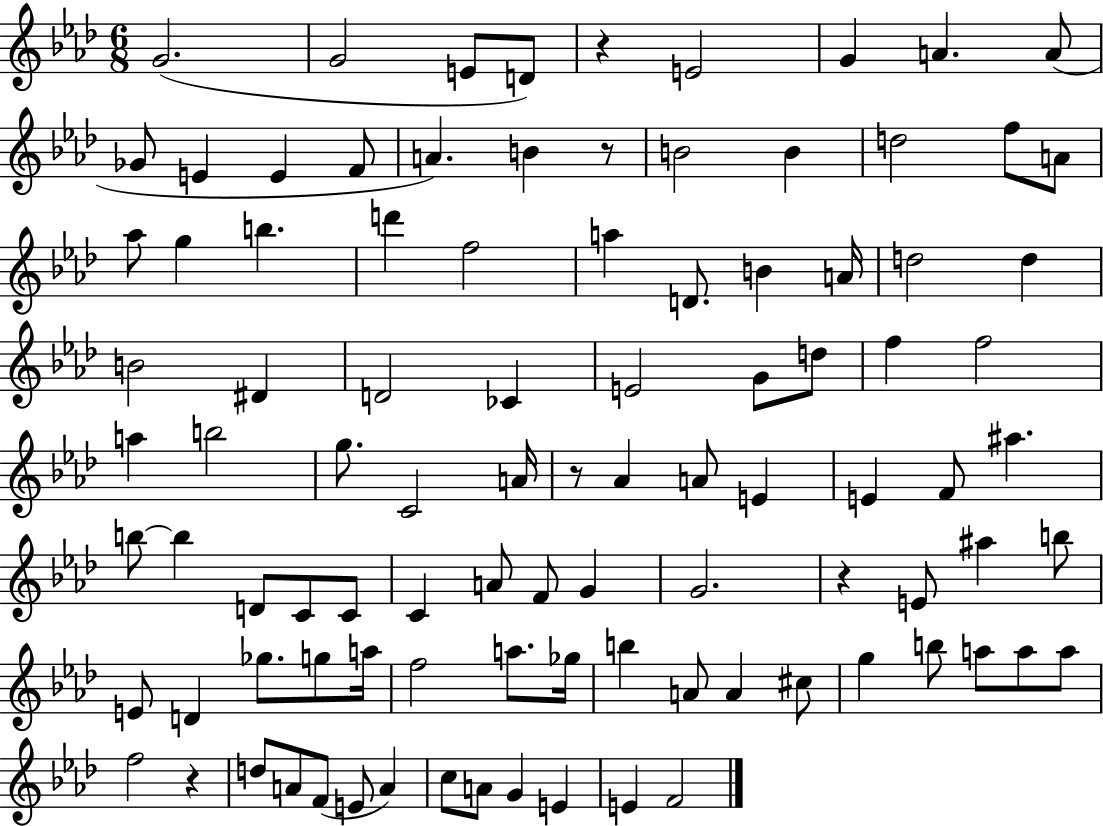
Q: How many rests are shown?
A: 5